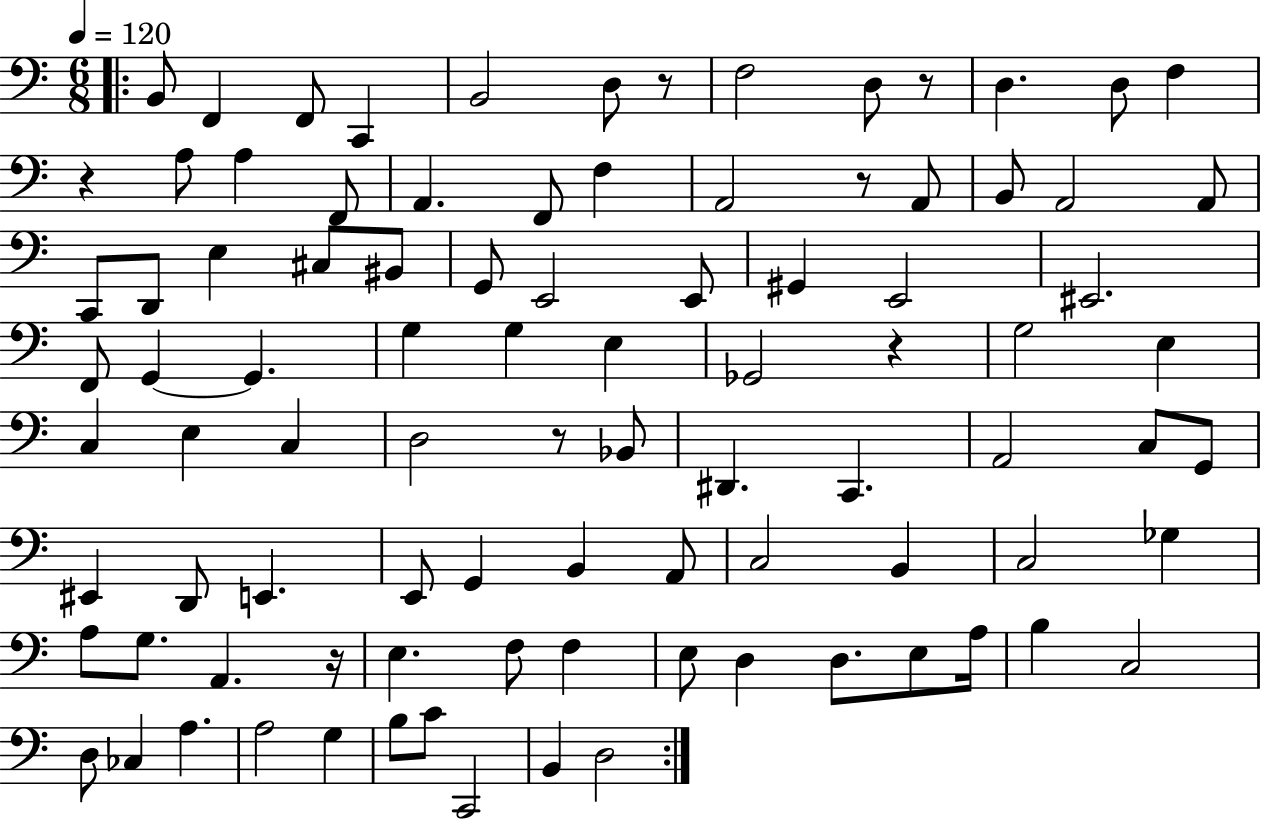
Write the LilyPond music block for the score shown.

{
  \clef bass
  \numericTimeSignature
  \time 6/8
  \key c \major
  \tempo 4 = 120
  \repeat volta 2 { \bar ".|:" b,8 f,4 f,8 c,4 | b,2 d8 r8 | f2 d8 r8 | d4. d8 f4 | \break r4 a8 a4 f,8 | a,4. f,8 f4 | a,2 r8 a,8 | b,8 a,2 a,8 | \break c,8 d,8 e4 cis8 bis,8 | g,8 e,2 e,8 | gis,4 e,2 | eis,2. | \break f,8 g,4~ g,4. | g4 g4 e4 | ges,2 r4 | g2 e4 | \break c4 e4 c4 | d2 r8 bes,8 | dis,4. c,4. | a,2 c8 g,8 | \break eis,4 d,8 e,4. | e,8 g,4 b,4 a,8 | c2 b,4 | c2 ges4 | \break a8 g8. a,4. r16 | e4. f8 f4 | e8 d4 d8. e8 a16 | b4 c2 | \break d8 ces4 a4. | a2 g4 | b8 c'8 c,2 | b,4 d2 | \break }
}